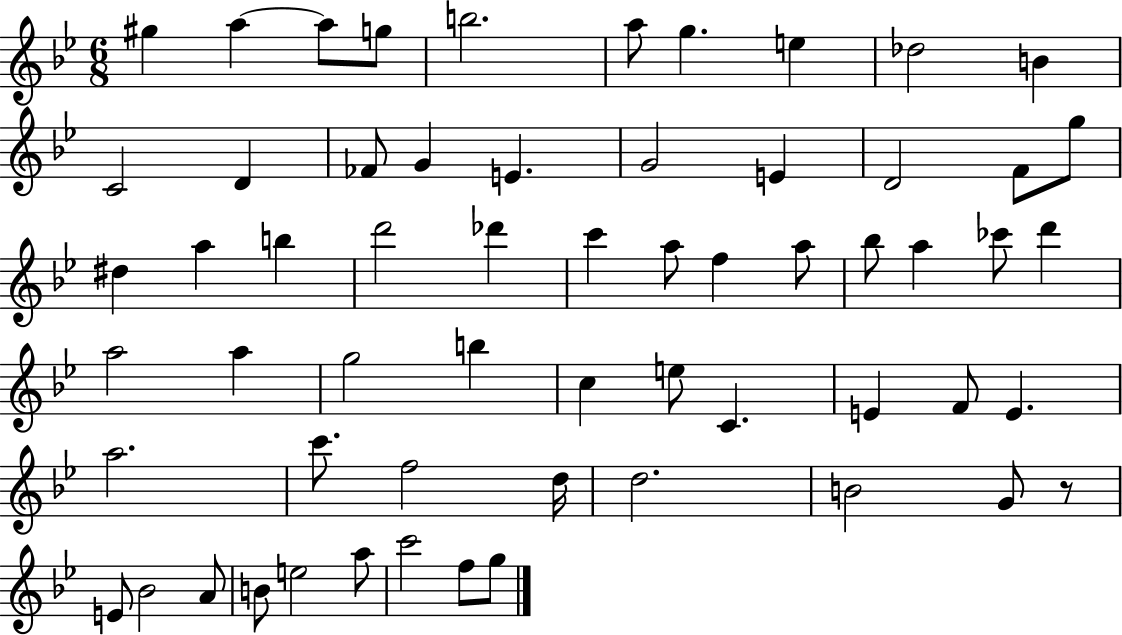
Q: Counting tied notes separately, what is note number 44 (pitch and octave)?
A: A5